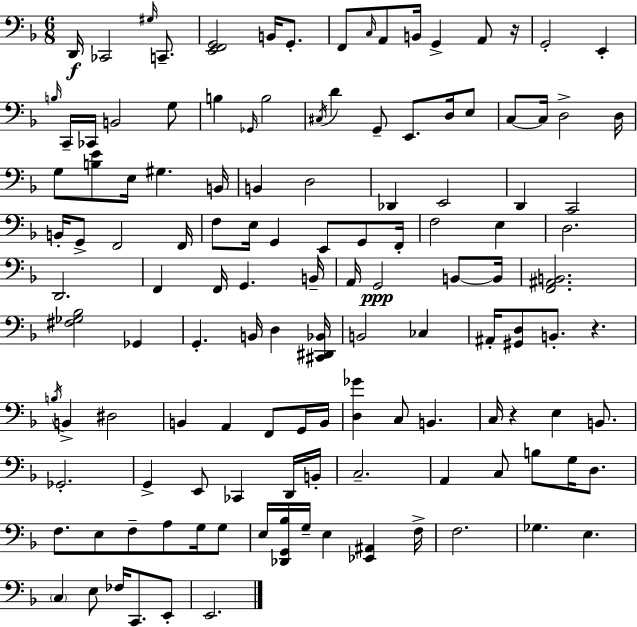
{
  \clef bass
  \numericTimeSignature
  \time 6/8
  \key f \major
  d,16\f ces,2 \grace { gis16 } c,8.-- | <e, f, g,>2 b,16 g,8.-. | f,8 \grace { c16 } a,8 b,16 g,4-> a,8 r16 | g,2-. e,4-. | \break \grace { b16 } c,16-- ces,16 b,2 g8 | b4 \grace { ges,16 } b2 | \acciaccatura { cis16 } d'4 g,8-- e,8. d16 e8 | c8~ c16 d2-> d16 | \break g8 <b e'>8 e16 gis4. b,16 | b,4 d2 | des,4 e,2 | d,4 c,2 | \break b,16-. g,8-> f,2 f,16 | f8 e16 g,4 e,8 g,8 f,16-. | f2 e4 | d2. | \break d,2. | f,4 f,16 g,4. b,16-- | a,16 g,2\ppp b,8~ b,16 | <f, ais, b,>2. | \break <fis ges bes>2 ges,4 | g,4.-. b,16 d4 <cis, dis, bes,>16 | b,2 ces4 | ais,16-. <gis, d>8 b,8.-. r4. | \break \acciaccatura { b16 } b,4-> dis2 | b,4 a,4 f,8 g,16 b,16 | <d ges'>4 c8 b,4. | c16 r4 e4 b,8. | \break ges,2.-. | g,4-> e,8 ces,4 d,16 b,16-. | c2.-- | a,4 c8 b8 g16 d8. | \break f8. e8 f8-- a8 g16 g8 | e16 <des, g, bes>16 g16-- e4 <ees, ais,>4 f16-> | f2. | ges4. e4. | \break \parenthesize c4 e8 fes16 c,8. e,8-. | e,2. | \bar "|."
}